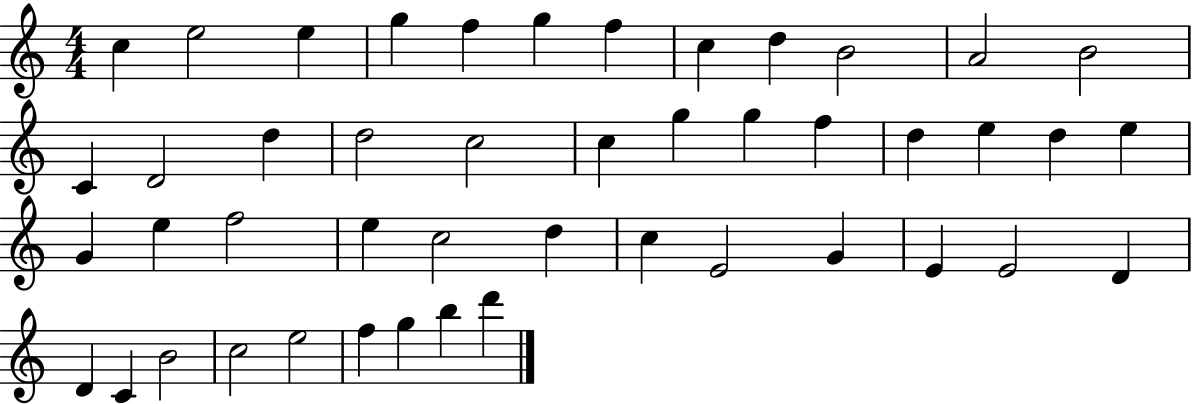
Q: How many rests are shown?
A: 0